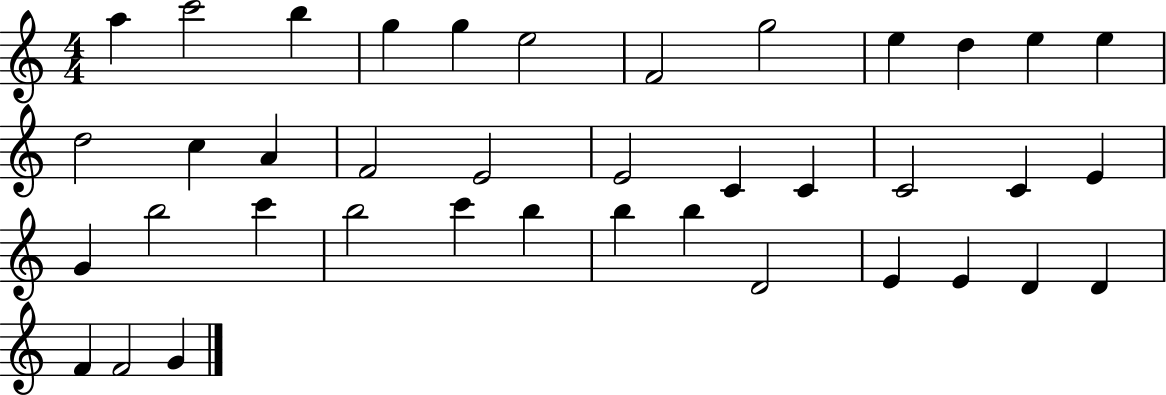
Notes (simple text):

A5/q C6/h B5/q G5/q G5/q E5/h F4/h G5/h E5/q D5/q E5/q E5/q D5/h C5/q A4/q F4/h E4/h E4/h C4/q C4/q C4/h C4/q E4/q G4/q B5/h C6/q B5/h C6/q B5/q B5/q B5/q D4/h E4/q E4/q D4/q D4/q F4/q F4/h G4/q